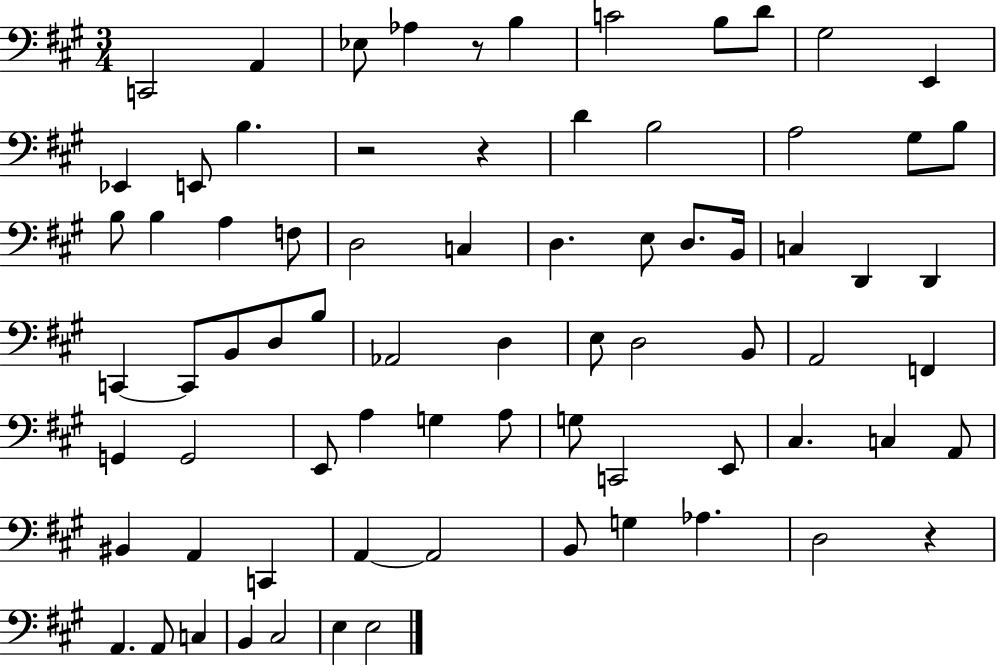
X:1
T:
M:3/4
L:1/8
K:A clef=bass
=C,,4 A,,2 | _E, _A,2 z B,2 | =C4 B, D | G,4 E,,2 |
_E,,2 =E,, B,3 | z4 z2 | D2 B,4 | A,4 G, B, |
B, B,2 A,2 =F, | D,4 =C,2 | D,3 E, D,3/2 B,,/2 | =C,2 D,,2 D,,2 |
=C,,2- =C,, B,, D, B, | _A,,4 D,2 | E, D,4 B,, | A,,4 =F,,2 |
=G,,2 =G,,4 | E,, A,2 =G,2 A, | =G, =C,,4 E,, | C,3 =C,2 A,, |
^B,,2 A,,2 =C,,2 | A,,2- A,,4 | B,, =G,2 _A,3 | D,4 z2 |
A,,3 A,, =C,2 | B,,2 C,4 | E,2 E,4 |]